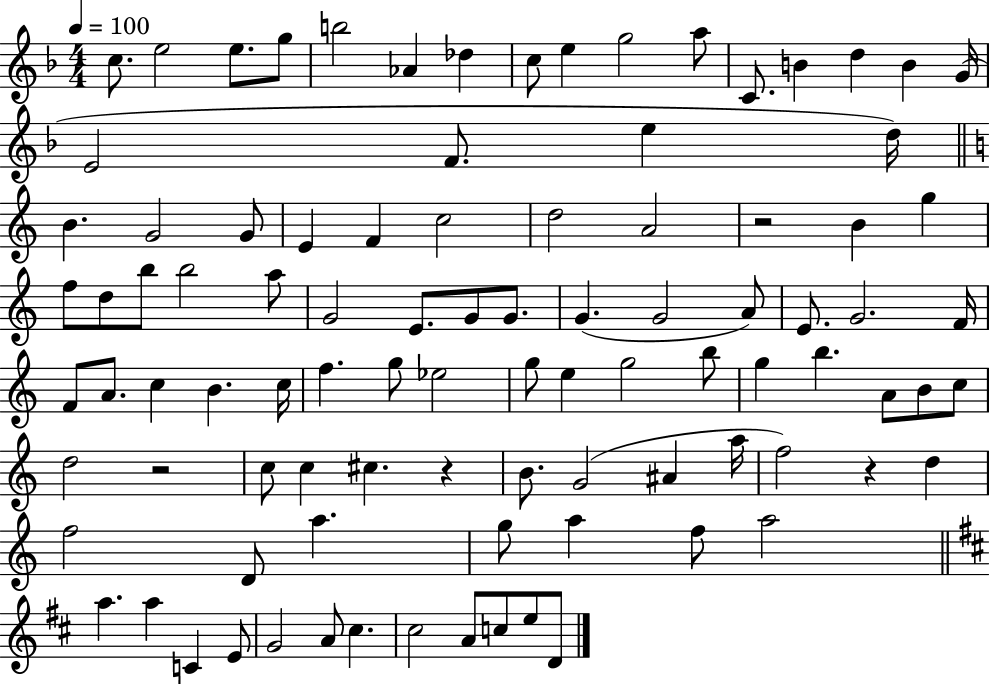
{
  \clef treble
  \numericTimeSignature
  \time 4/4
  \key f \major
  \tempo 4 = 100
  c''8. e''2 e''8. g''8 | b''2 aes'4 des''4 | c''8 e''4 g''2 a''8 | c'8. b'4 d''4 b'4 g'16( | \break e'2 f'8. e''4 d''16) | \bar "||" \break \key a \minor b'4. g'2 g'8 | e'4 f'4 c''2 | d''2 a'2 | r2 b'4 g''4 | \break f''8 d''8 b''8 b''2 a''8 | g'2 e'8. g'8 g'8. | g'4.( g'2 a'8) | e'8. g'2. f'16 | \break f'8 a'8. c''4 b'4. c''16 | f''4. g''8 ees''2 | g''8 e''4 g''2 b''8 | g''4 b''4. a'8 b'8 c''8 | \break d''2 r2 | c''8 c''4 cis''4. r4 | b'8. g'2( ais'4 a''16 | f''2) r4 d''4 | \break f''2 d'8 a''4. | g''8 a''4 f''8 a''2 | \bar "||" \break \key d \major a''4. a''4 c'4 e'8 | g'2 a'8 cis''4. | cis''2 a'8 c''8 e''8 d'8 | \bar "|."
}